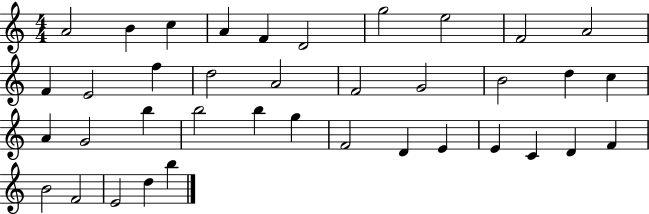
X:1
T:
M:4/4
L:1/8
K:C
A4 B2 c2 | A2 F2 D4 | g4 e4 | F4 A4 |
F2 E4 f2 | d4 A4 | F4 G4 | B4 d2 c2 |
A2 G4 b2 | b4 b2 g2 | F4 D2 E2 | E2 C2 D2 F2 |
B4 F4 | E4 d2 b2 |]